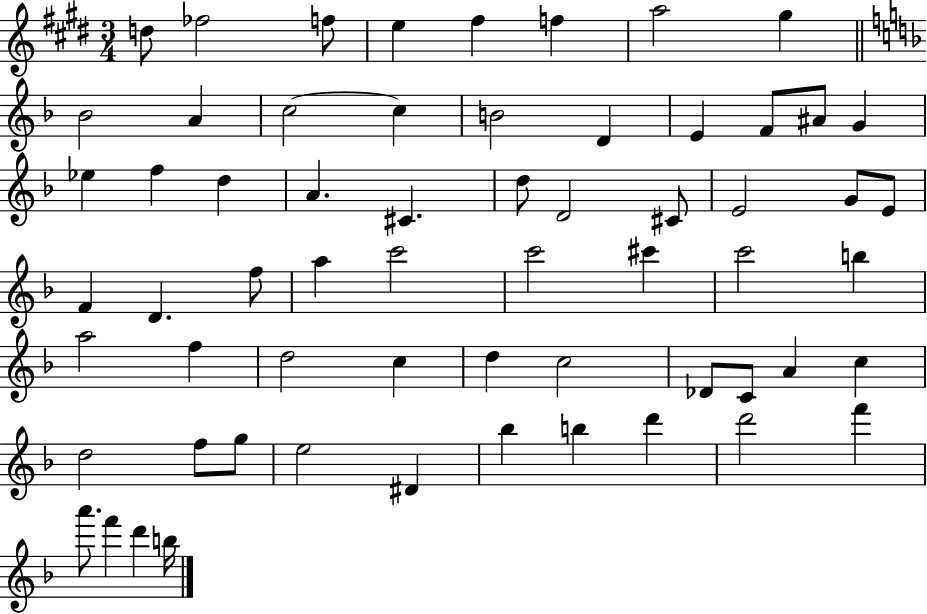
D5/e Fb5/h F5/e E5/q F#5/q F5/q A5/h G#5/q Bb4/h A4/q C5/h C5/q B4/h D4/q E4/q F4/e A#4/e G4/q Eb5/q F5/q D5/q A4/q. C#4/q. D5/e D4/h C#4/e E4/h G4/e E4/e F4/q D4/q. F5/e A5/q C6/h C6/h C#6/q C6/h B5/q A5/h F5/q D5/h C5/q D5/q C5/h Db4/e C4/e A4/q C5/q D5/h F5/e G5/e E5/h D#4/q Bb5/q B5/q D6/q D6/h F6/q A6/e. F6/q D6/q B5/s